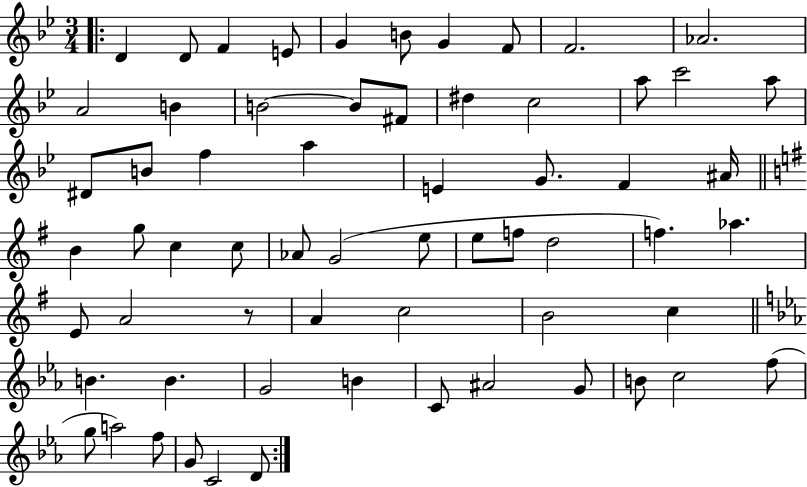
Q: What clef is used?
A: treble